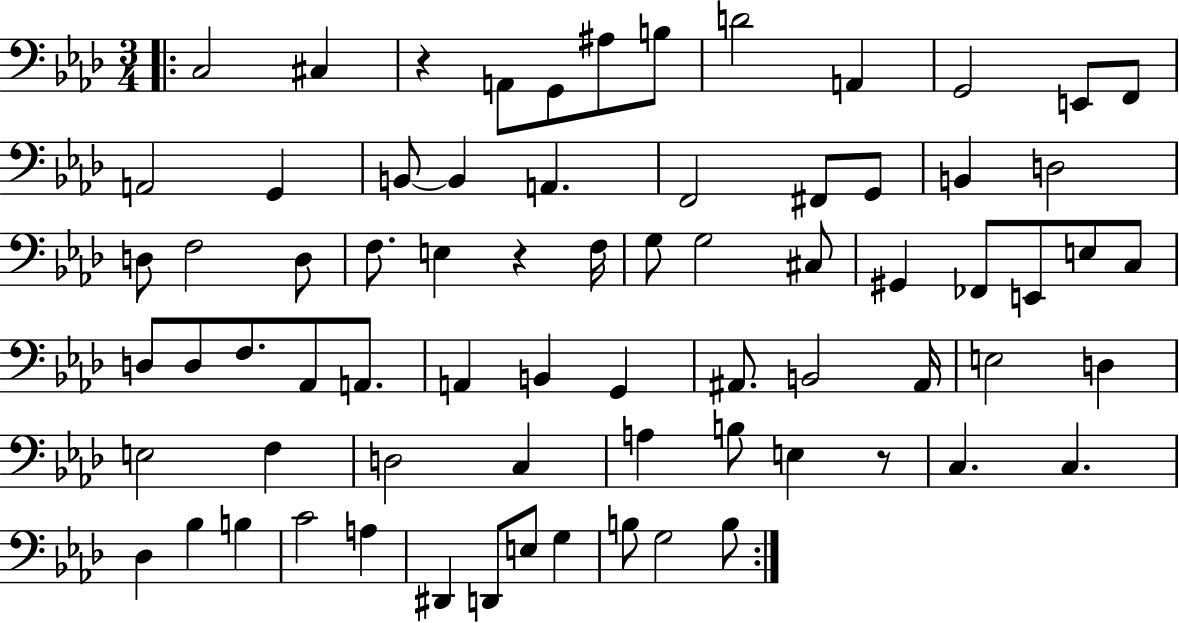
{
  \clef bass
  \numericTimeSignature
  \time 3/4
  \key aes \major
  \repeat volta 2 { \bar ".|:" c2 cis4 | r4 a,8 g,8 ais8 b8 | d'2 a,4 | g,2 e,8 f,8 | \break a,2 g,4 | b,8~ b,4 a,4. | f,2 fis,8 g,8 | b,4 d2 | \break d8 f2 d8 | f8. e4 r4 f16 | g8 g2 cis8 | gis,4 fes,8 e,8 e8 c8 | \break d8 d8 f8. aes,8 a,8. | a,4 b,4 g,4 | ais,8. b,2 ais,16 | e2 d4 | \break e2 f4 | d2 c4 | a4 b8 e4 r8 | c4. c4. | \break des4 bes4 b4 | c'2 a4 | dis,4 d,8 e8 g4 | b8 g2 b8 | \break }
}